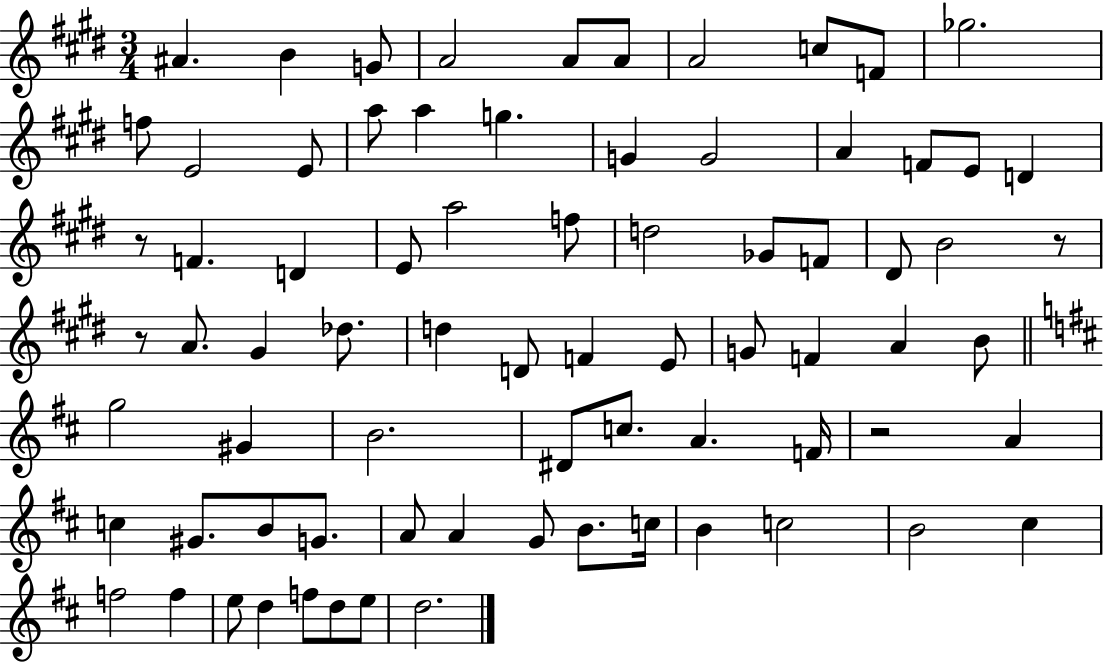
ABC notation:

X:1
T:
M:3/4
L:1/8
K:E
^A3 B2 =G | A4 A A | A4 =c =F | _g6 |
=f E4 E | a a2 =g3 | =G2 =G4 | A2 =F E =D2 |
z =F3 =D2 | E a4 =f | =d4 _G =F | D B4 z |
z A3/2 G2 _d3/2 | =d2 =D =F2 E | =G =F2 A2 B ||
K:Bm
g4 ^G2 | B6 | ^D =c3/2 A3 =F/2 | z4 A2 |
=c2 ^G3/2 B =G3/2 | A A2 G B3/2 =c/2 | B2 =c4 | B4 c2 |
=f4 =f2 | e d2 =f d e | d6 |]